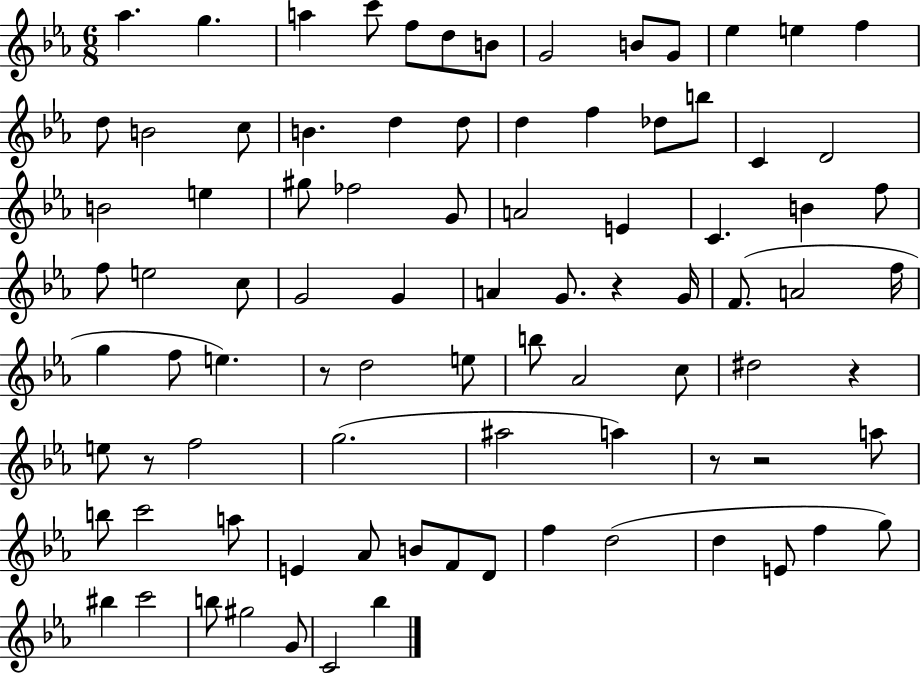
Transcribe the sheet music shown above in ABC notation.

X:1
T:
M:6/8
L:1/8
K:Eb
a3 g3 | =a2 c' f d =B | G4 =B G | e2 =e2 f2 |
d =B4 c | =B3 d2 d | d2 f2 _d =b | C2 D4 |
=B4 =e2 | ^g _f4 =G | =A4 =E2 | C3 =B2 f |
f =e4 c | G4 G2 | =A2 G3/2 z2 G/2 | (F3/2 =A4 f/2 |
g2 f =e3) | z d4 =e | =b A4 c | ^d4 z2 |
=e z f4 | (g6 | ^a4 =a2) | z z4 =a |
=b c'4 =a | =E2 A =B F D | f2 (d4 | d2 =E f2 g) |
^b2 c'4 | =b ^g4 =G | C4 b2 |]